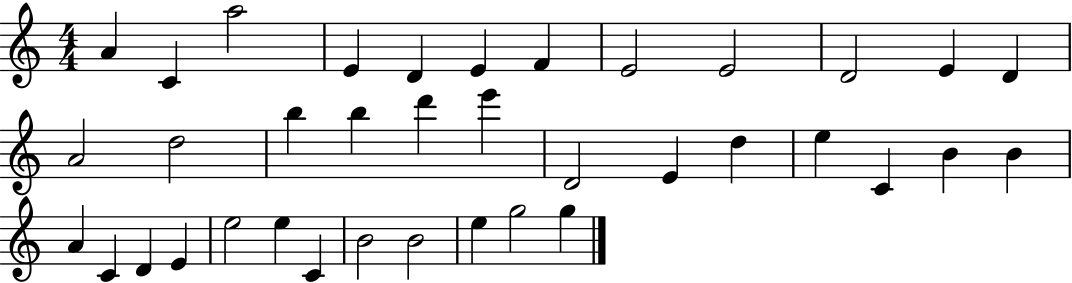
X:1
T:
M:4/4
L:1/8
K:C
A2 C2 a4 | E2 D2 E2 F2 | E4 E4 | D4 E2 D2 |
A4 d4 | b2 b2 d'2 e'2 | D4 E2 d2 | e2 C2 B2 B2 |
A2 C2 D2 E2 | e4 e2 C2 | B4 B4 | e2 g4 g2 |]